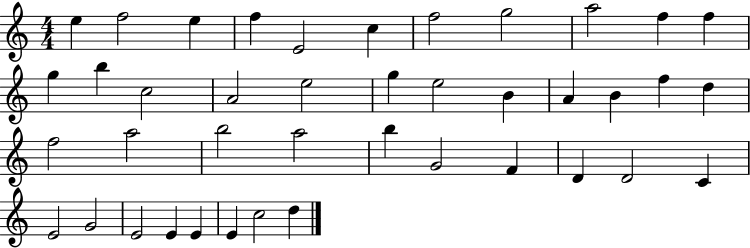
X:1
T:
M:4/4
L:1/8
K:C
e2 f4 e2 | f2 E4 c2 | f4 g4 | a4 f2 f2 |
g2 b2 c4 | A4 e4 | g2 e4 B2 | A2 B2 f2 d2 |
f4 a4 | b4 a4 | b2 G4 F2 | D2 D4 C2 |
E4 G4 | E4 E2 E2 | E2 c4 d2 |]